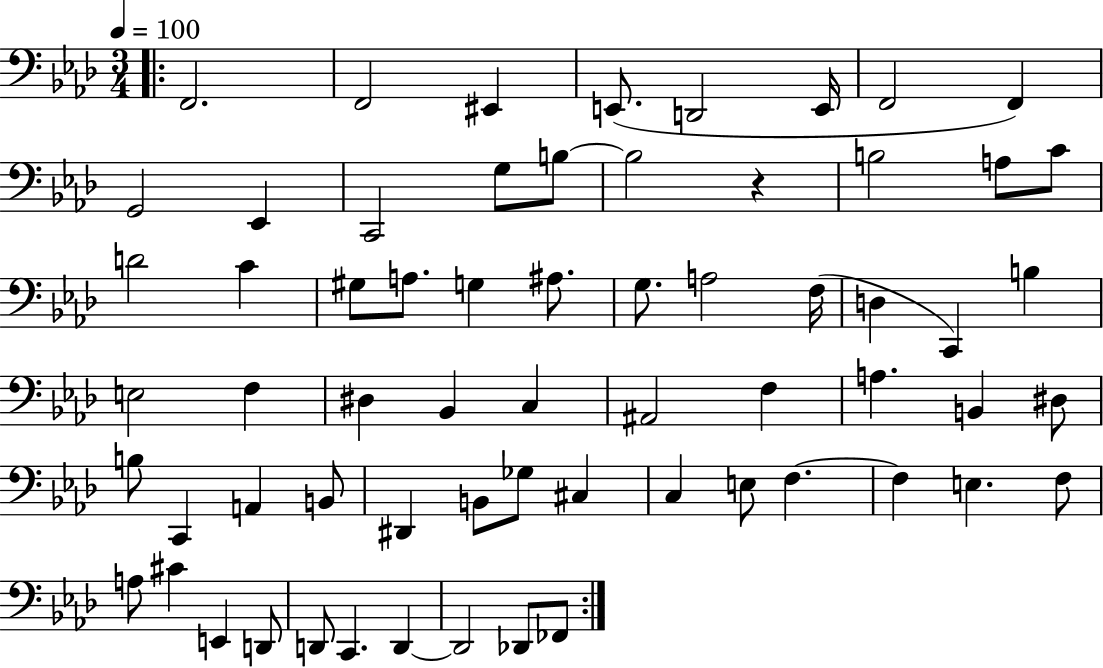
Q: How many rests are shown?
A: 1